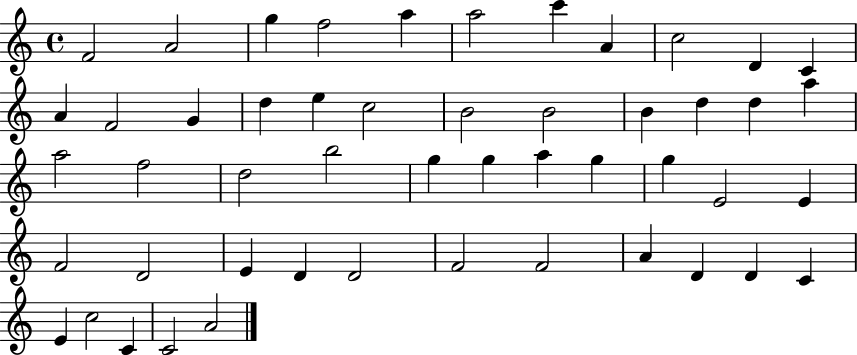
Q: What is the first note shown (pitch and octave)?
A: F4